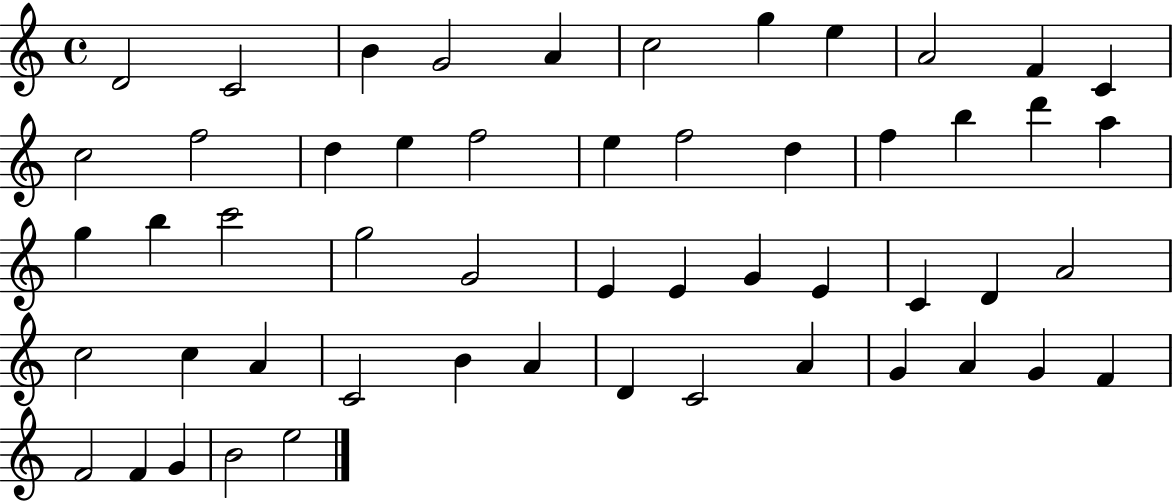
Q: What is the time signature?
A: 4/4